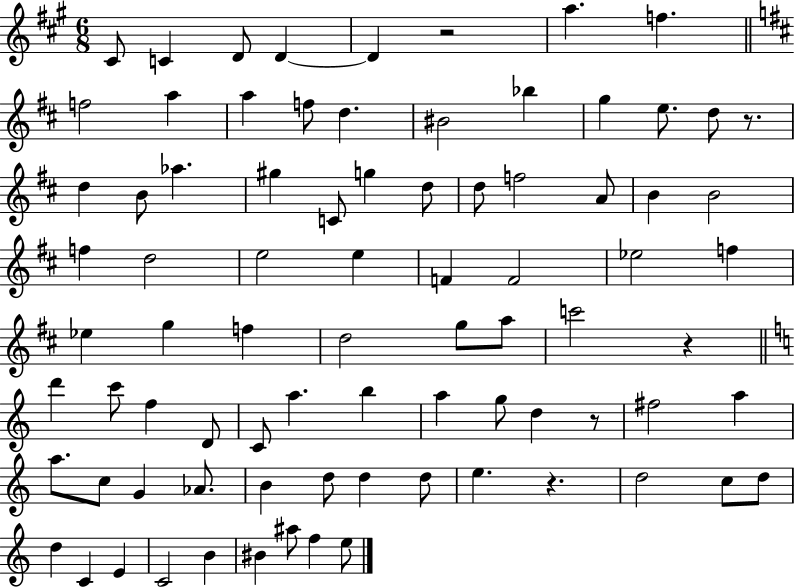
{
  \clef treble
  \numericTimeSignature
  \time 6/8
  \key a \major
  cis'8 c'4 d'8 d'4~ | d'4 r2 | a''4. f''4. | \bar "||" \break \key d \major f''2 a''4 | a''4 f''8 d''4. | bis'2 bes''4 | g''4 e''8. d''8 r8. | \break d''4 b'8 aes''4. | gis''4 c'8 g''4 d''8 | d''8 f''2 a'8 | b'4 b'2 | \break f''4 d''2 | e''2 e''4 | f'4 f'2 | ees''2 f''4 | \break ees''4 g''4 f''4 | d''2 g''8 a''8 | c'''2 r4 | \bar "||" \break \key c \major d'''4 c'''8 f''4 d'8 | c'8 a''4. b''4 | a''4 g''8 d''4 r8 | fis''2 a''4 | \break a''8. c''8 g'4 aes'8. | b'4 d''8 d''4 d''8 | e''4. r4. | d''2 c''8 d''8 | \break d''4 c'4 e'4 | c'2 b'4 | bis'4 ais''8 f''4 e''8 | \bar "|."
}